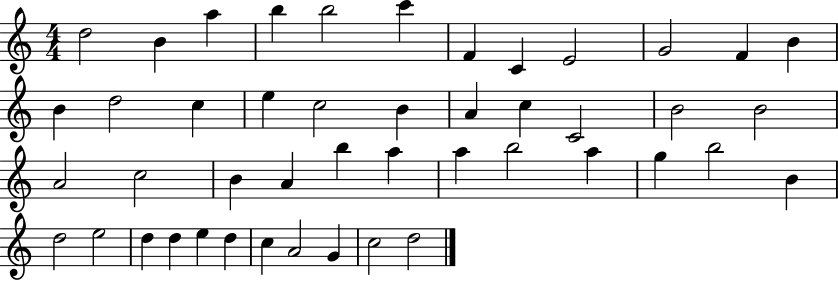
{
  \clef treble
  \numericTimeSignature
  \time 4/4
  \key c \major
  d''2 b'4 a''4 | b''4 b''2 c'''4 | f'4 c'4 e'2 | g'2 f'4 b'4 | \break b'4 d''2 c''4 | e''4 c''2 b'4 | a'4 c''4 c'2 | b'2 b'2 | \break a'2 c''2 | b'4 a'4 b''4 a''4 | a''4 b''2 a''4 | g''4 b''2 b'4 | \break d''2 e''2 | d''4 d''4 e''4 d''4 | c''4 a'2 g'4 | c''2 d''2 | \break \bar "|."
}